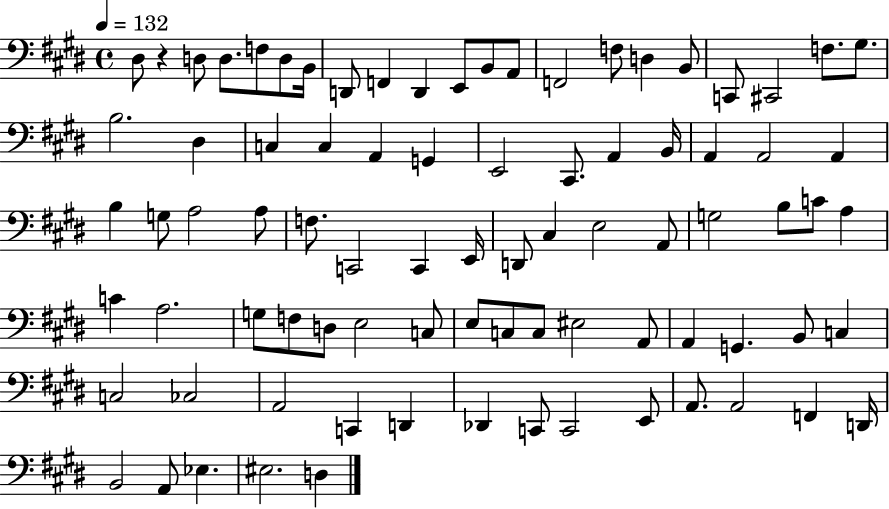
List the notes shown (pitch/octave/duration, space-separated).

D#3/e R/q D3/e D3/e. F3/e D3/e B2/s D2/e F2/q D2/q E2/e B2/e A2/e F2/h F3/e D3/q B2/e C2/e C#2/h F3/e. G#3/e. B3/h. D#3/q C3/q C3/q A2/q G2/q E2/h C#2/e. A2/q B2/s A2/q A2/h A2/q B3/q G3/e A3/h A3/e F3/e. C2/h C2/q E2/s D2/e C#3/q E3/h A2/e G3/h B3/e C4/e A3/q C4/q A3/h. G3/e F3/e D3/e E3/h C3/e E3/e C3/e C3/e E#3/h A2/e A2/q G2/q. B2/e C3/q C3/h Cb3/h A2/h C2/q D2/q Db2/q C2/e C2/h E2/e A2/e. A2/h F2/q D2/s B2/h A2/e Eb3/q. E#3/h. D3/q